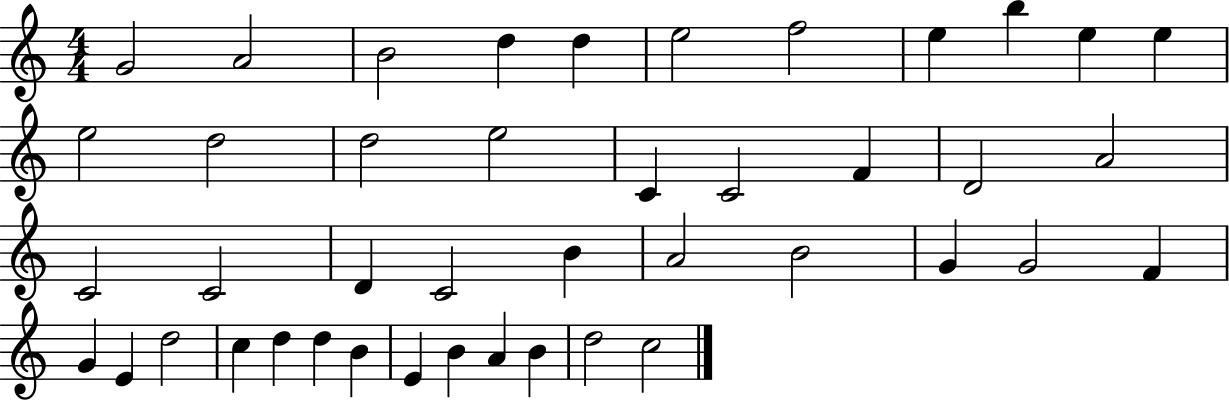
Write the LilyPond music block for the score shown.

{
  \clef treble
  \numericTimeSignature
  \time 4/4
  \key c \major
  g'2 a'2 | b'2 d''4 d''4 | e''2 f''2 | e''4 b''4 e''4 e''4 | \break e''2 d''2 | d''2 e''2 | c'4 c'2 f'4 | d'2 a'2 | \break c'2 c'2 | d'4 c'2 b'4 | a'2 b'2 | g'4 g'2 f'4 | \break g'4 e'4 d''2 | c''4 d''4 d''4 b'4 | e'4 b'4 a'4 b'4 | d''2 c''2 | \break \bar "|."
}